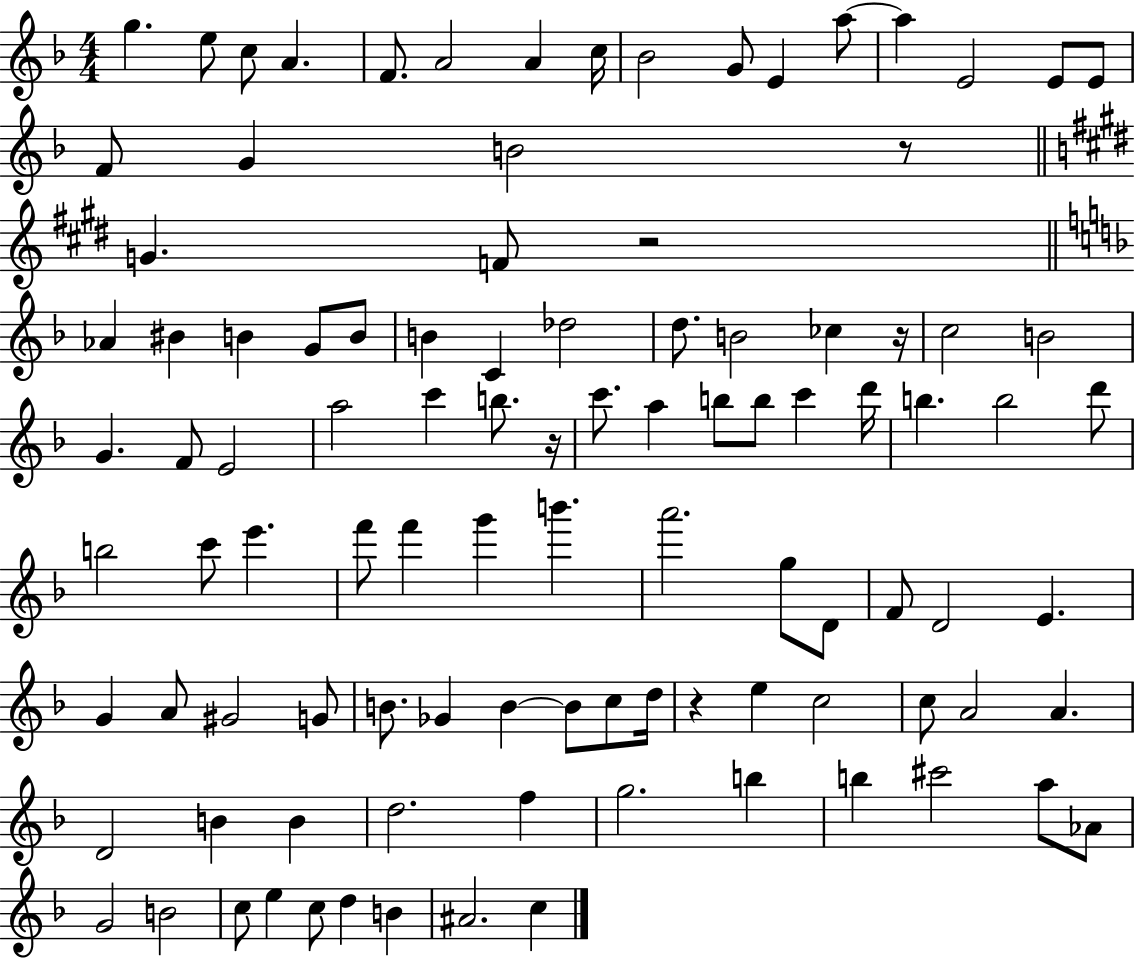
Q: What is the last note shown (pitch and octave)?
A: C5